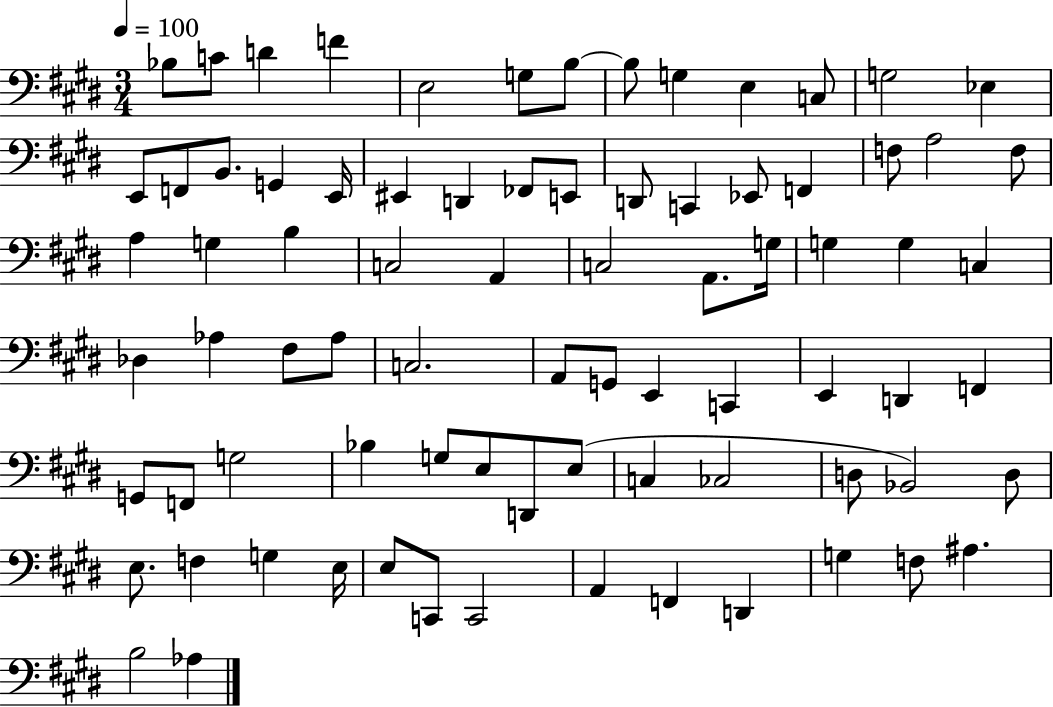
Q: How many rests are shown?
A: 0